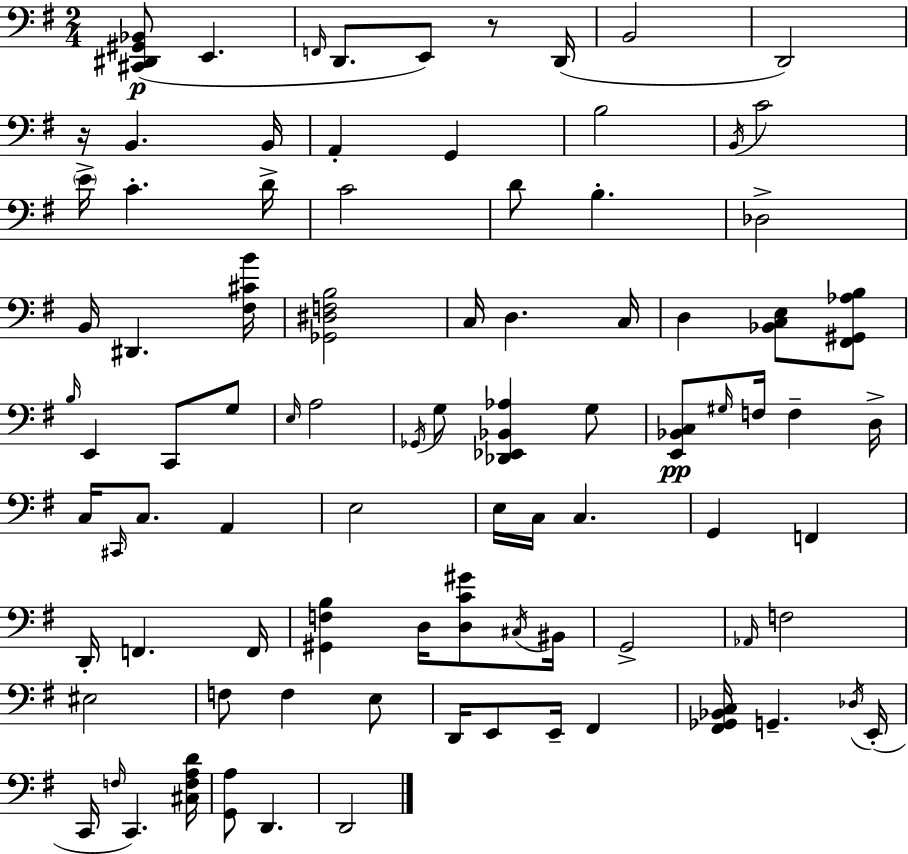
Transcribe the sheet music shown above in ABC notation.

X:1
T:
M:2/4
L:1/8
K:Em clef=bass
(!p![^C,,^D,,^G,,_B,,] E,,3 | {=F,,/2} D,,3/2 E,,) z (D,,/2 | B,,4 | D,,4) |
z/2 B,,3 B,,/2 | .A,,2 G,,2 | B,4 | {/B,,/2} C4 |
!accent!E/2 .C3 !accent!D/2 | C4 | D .B,3 | !accent!_D,4 |
B,,/2 ^D,,3 [F,^CB]/2 | [_G,,^D,=F,B,]4 | C,/2 D,3 C,/2 | D,2 [_B,,C,E,] [F,,^G,,_A,=B,] |
{B,/2} E,,2 C,, G, | {E,/2} A,4 | {/_G,,/2} =G, [_D,,_E,,_B,,_A,]2 =G, | !pp![E,,_B,,C,] {^G,/2} =F,/2 !tenuto!=F,2 !accent!D,/2 |
C,/2 {^C,,/2} =C,3/2 A,,2 | E,4 | E,/2 C,/2 C,3 | G,,2 =F,,2 |
.D,,/2 =F,,3 =F,,/2 | [^G,,=F,B,]2 D,/2 [D,C^G] {/^C,/2} ^B,,/2 | !accent!G,,4 | {_A,,/2} =F,4 |
^E,4 | =F, =F,2 E, | D,,/2 E,, !tenuto!E,,/2 F,,2 | [F,,_G,,_B,,C,]/2 !tenuto!=G,,3 {/_D,/2} (.E,,/2 |
C,,/2 {=F,/2} C,,3) [^C,=F,A,D]/2 | [G,,A,] D,,3 | D,,4 |]